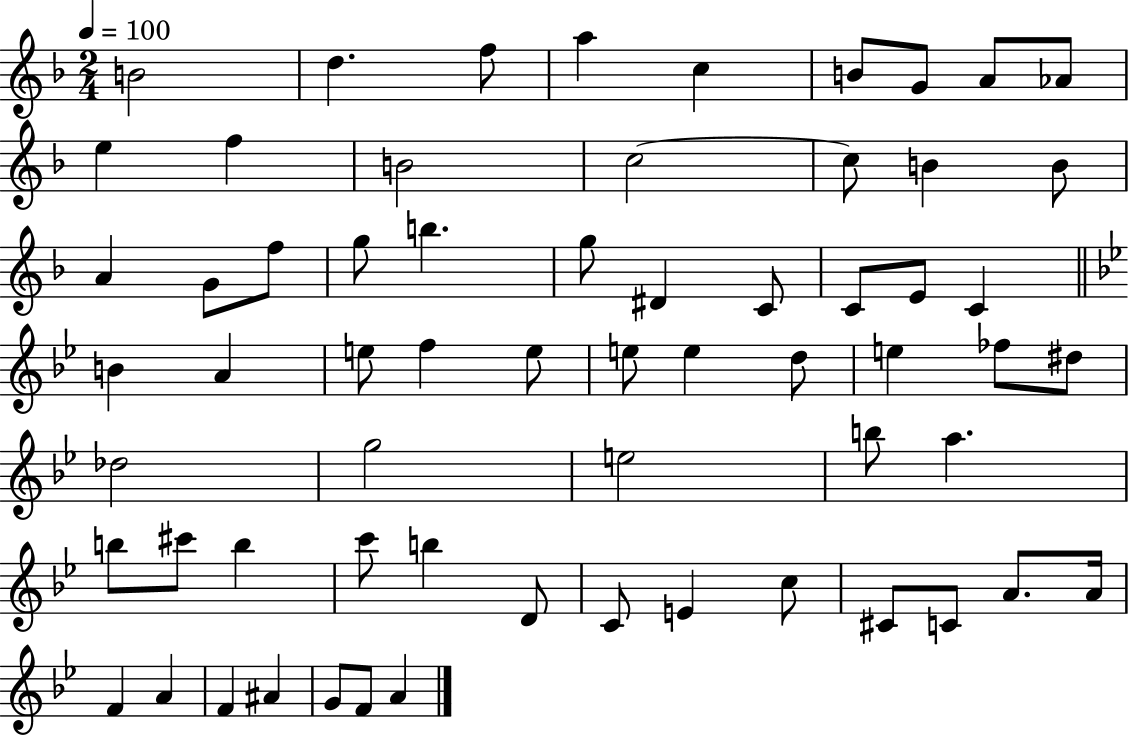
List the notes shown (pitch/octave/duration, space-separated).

B4/h D5/q. F5/e A5/q C5/q B4/e G4/e A4/e Ab4/e E5/q F5/q B4/h C5/h C5/e B4/q B4/e A4/q G4/e F5/e G5/e B5/q. G5/e D#4/q C4/e C4/e E4/e C4/q B4/q A4/q E5/e F5/q E5/e E5/e E5/q D5/e E5/q Fb5/e D#5/e Db5/h G5/h E5/h B5/e A5/q. B5/e C#6/e B5/q C6/e B5/q D4/e C4/e E4/q C5/e C#4/e C4/e A4/e. A4/s F4/q A4/q F4/q A#4/q G4/e F4/e A4/q